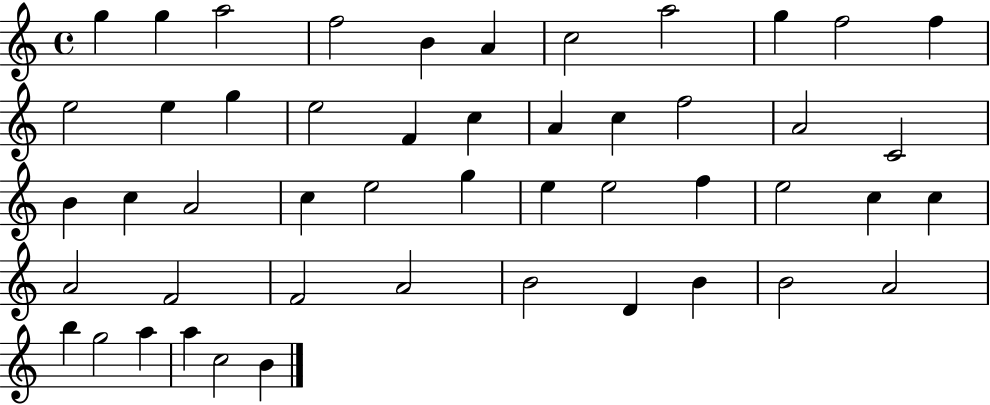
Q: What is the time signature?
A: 4/4